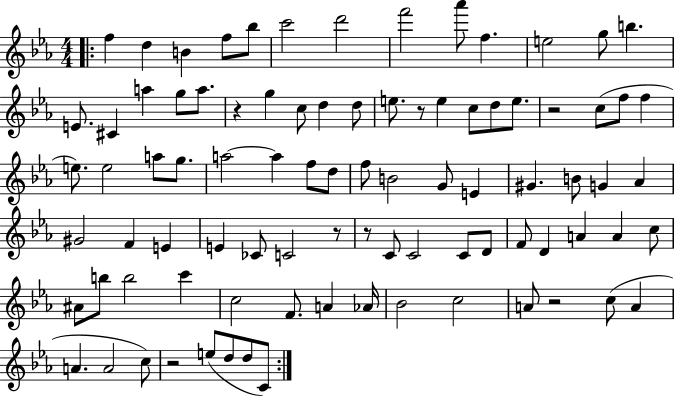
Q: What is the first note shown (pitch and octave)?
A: F5